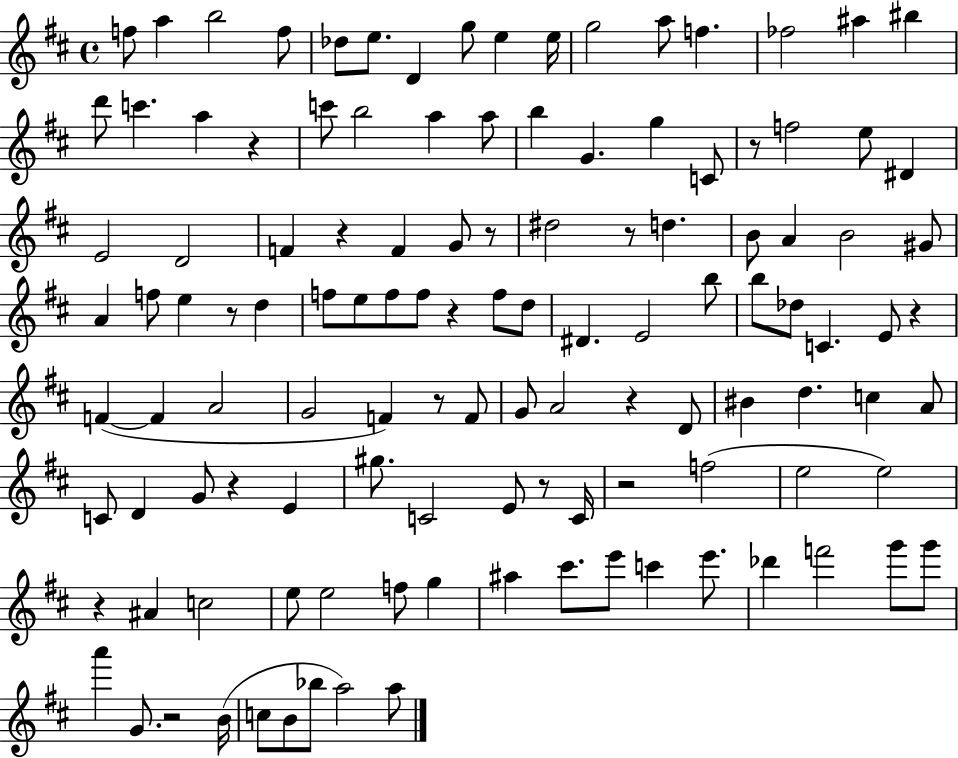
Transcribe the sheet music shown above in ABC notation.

X:1
T:
M:C
L:1/8
K:D
=f a2 b4 =f | _d e3/2 =D2 g e2 e/2 | g4 a =f3 | _f4 ^a2 ^b2 |
d' =c'3 a2 z2 | =c' b4 a2 a | b2 G3 g2 =C | z =f4 e ^D2 |
E4 D4 | =F2 z2 =F2 G z | ^d4 z =d3 | B A2 B4 ^G |
A2 =f e2 z d2 | =f e =f =f z2 =f d | ^D3 E4 b | b _d =C3 E z2 |
(=F2- =F2 A4 | G4 =F2) z =F | G A4 z2 D | ^B2 d3 =c2 A |
=C D2 G z2 E2 | ^g3/2 =C4 E z =C/2 | z4 (=f4 | e4 e4) |
z2 ^A2 =c4 | e e4 =f g2 | ^a2 c'3/2 e' =c'2 e'3/2 | _d'2 =f'4 g' g' |
a'2 G3/2 z4 (B/2 | =c B _b a4) a |]